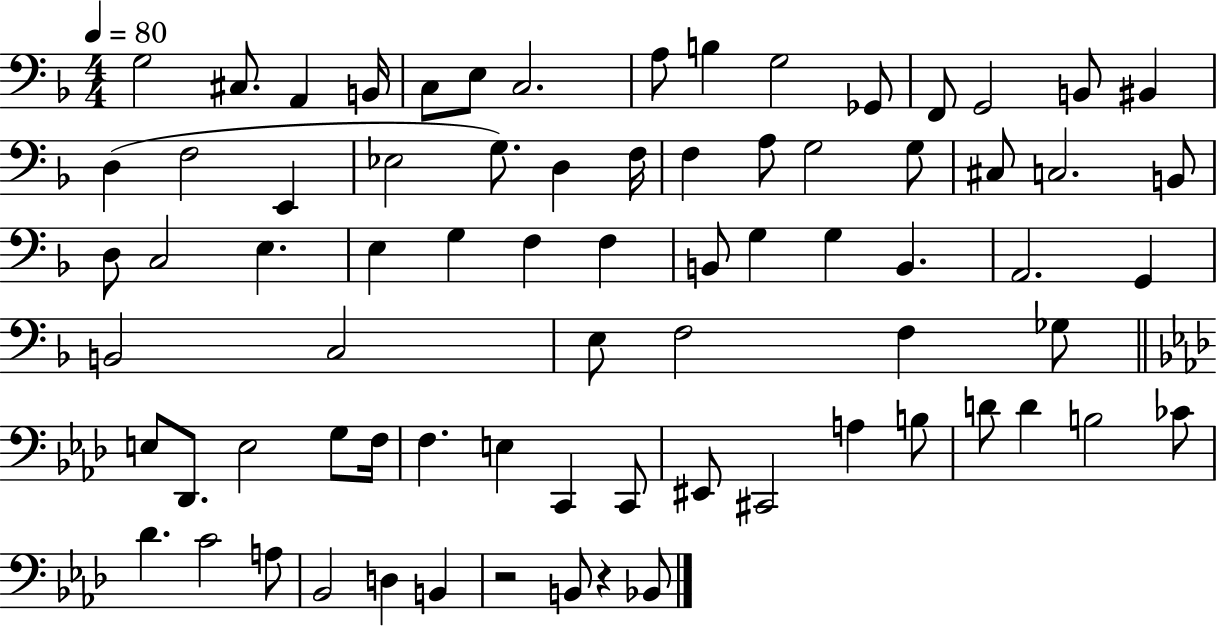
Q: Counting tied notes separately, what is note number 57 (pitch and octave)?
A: C2